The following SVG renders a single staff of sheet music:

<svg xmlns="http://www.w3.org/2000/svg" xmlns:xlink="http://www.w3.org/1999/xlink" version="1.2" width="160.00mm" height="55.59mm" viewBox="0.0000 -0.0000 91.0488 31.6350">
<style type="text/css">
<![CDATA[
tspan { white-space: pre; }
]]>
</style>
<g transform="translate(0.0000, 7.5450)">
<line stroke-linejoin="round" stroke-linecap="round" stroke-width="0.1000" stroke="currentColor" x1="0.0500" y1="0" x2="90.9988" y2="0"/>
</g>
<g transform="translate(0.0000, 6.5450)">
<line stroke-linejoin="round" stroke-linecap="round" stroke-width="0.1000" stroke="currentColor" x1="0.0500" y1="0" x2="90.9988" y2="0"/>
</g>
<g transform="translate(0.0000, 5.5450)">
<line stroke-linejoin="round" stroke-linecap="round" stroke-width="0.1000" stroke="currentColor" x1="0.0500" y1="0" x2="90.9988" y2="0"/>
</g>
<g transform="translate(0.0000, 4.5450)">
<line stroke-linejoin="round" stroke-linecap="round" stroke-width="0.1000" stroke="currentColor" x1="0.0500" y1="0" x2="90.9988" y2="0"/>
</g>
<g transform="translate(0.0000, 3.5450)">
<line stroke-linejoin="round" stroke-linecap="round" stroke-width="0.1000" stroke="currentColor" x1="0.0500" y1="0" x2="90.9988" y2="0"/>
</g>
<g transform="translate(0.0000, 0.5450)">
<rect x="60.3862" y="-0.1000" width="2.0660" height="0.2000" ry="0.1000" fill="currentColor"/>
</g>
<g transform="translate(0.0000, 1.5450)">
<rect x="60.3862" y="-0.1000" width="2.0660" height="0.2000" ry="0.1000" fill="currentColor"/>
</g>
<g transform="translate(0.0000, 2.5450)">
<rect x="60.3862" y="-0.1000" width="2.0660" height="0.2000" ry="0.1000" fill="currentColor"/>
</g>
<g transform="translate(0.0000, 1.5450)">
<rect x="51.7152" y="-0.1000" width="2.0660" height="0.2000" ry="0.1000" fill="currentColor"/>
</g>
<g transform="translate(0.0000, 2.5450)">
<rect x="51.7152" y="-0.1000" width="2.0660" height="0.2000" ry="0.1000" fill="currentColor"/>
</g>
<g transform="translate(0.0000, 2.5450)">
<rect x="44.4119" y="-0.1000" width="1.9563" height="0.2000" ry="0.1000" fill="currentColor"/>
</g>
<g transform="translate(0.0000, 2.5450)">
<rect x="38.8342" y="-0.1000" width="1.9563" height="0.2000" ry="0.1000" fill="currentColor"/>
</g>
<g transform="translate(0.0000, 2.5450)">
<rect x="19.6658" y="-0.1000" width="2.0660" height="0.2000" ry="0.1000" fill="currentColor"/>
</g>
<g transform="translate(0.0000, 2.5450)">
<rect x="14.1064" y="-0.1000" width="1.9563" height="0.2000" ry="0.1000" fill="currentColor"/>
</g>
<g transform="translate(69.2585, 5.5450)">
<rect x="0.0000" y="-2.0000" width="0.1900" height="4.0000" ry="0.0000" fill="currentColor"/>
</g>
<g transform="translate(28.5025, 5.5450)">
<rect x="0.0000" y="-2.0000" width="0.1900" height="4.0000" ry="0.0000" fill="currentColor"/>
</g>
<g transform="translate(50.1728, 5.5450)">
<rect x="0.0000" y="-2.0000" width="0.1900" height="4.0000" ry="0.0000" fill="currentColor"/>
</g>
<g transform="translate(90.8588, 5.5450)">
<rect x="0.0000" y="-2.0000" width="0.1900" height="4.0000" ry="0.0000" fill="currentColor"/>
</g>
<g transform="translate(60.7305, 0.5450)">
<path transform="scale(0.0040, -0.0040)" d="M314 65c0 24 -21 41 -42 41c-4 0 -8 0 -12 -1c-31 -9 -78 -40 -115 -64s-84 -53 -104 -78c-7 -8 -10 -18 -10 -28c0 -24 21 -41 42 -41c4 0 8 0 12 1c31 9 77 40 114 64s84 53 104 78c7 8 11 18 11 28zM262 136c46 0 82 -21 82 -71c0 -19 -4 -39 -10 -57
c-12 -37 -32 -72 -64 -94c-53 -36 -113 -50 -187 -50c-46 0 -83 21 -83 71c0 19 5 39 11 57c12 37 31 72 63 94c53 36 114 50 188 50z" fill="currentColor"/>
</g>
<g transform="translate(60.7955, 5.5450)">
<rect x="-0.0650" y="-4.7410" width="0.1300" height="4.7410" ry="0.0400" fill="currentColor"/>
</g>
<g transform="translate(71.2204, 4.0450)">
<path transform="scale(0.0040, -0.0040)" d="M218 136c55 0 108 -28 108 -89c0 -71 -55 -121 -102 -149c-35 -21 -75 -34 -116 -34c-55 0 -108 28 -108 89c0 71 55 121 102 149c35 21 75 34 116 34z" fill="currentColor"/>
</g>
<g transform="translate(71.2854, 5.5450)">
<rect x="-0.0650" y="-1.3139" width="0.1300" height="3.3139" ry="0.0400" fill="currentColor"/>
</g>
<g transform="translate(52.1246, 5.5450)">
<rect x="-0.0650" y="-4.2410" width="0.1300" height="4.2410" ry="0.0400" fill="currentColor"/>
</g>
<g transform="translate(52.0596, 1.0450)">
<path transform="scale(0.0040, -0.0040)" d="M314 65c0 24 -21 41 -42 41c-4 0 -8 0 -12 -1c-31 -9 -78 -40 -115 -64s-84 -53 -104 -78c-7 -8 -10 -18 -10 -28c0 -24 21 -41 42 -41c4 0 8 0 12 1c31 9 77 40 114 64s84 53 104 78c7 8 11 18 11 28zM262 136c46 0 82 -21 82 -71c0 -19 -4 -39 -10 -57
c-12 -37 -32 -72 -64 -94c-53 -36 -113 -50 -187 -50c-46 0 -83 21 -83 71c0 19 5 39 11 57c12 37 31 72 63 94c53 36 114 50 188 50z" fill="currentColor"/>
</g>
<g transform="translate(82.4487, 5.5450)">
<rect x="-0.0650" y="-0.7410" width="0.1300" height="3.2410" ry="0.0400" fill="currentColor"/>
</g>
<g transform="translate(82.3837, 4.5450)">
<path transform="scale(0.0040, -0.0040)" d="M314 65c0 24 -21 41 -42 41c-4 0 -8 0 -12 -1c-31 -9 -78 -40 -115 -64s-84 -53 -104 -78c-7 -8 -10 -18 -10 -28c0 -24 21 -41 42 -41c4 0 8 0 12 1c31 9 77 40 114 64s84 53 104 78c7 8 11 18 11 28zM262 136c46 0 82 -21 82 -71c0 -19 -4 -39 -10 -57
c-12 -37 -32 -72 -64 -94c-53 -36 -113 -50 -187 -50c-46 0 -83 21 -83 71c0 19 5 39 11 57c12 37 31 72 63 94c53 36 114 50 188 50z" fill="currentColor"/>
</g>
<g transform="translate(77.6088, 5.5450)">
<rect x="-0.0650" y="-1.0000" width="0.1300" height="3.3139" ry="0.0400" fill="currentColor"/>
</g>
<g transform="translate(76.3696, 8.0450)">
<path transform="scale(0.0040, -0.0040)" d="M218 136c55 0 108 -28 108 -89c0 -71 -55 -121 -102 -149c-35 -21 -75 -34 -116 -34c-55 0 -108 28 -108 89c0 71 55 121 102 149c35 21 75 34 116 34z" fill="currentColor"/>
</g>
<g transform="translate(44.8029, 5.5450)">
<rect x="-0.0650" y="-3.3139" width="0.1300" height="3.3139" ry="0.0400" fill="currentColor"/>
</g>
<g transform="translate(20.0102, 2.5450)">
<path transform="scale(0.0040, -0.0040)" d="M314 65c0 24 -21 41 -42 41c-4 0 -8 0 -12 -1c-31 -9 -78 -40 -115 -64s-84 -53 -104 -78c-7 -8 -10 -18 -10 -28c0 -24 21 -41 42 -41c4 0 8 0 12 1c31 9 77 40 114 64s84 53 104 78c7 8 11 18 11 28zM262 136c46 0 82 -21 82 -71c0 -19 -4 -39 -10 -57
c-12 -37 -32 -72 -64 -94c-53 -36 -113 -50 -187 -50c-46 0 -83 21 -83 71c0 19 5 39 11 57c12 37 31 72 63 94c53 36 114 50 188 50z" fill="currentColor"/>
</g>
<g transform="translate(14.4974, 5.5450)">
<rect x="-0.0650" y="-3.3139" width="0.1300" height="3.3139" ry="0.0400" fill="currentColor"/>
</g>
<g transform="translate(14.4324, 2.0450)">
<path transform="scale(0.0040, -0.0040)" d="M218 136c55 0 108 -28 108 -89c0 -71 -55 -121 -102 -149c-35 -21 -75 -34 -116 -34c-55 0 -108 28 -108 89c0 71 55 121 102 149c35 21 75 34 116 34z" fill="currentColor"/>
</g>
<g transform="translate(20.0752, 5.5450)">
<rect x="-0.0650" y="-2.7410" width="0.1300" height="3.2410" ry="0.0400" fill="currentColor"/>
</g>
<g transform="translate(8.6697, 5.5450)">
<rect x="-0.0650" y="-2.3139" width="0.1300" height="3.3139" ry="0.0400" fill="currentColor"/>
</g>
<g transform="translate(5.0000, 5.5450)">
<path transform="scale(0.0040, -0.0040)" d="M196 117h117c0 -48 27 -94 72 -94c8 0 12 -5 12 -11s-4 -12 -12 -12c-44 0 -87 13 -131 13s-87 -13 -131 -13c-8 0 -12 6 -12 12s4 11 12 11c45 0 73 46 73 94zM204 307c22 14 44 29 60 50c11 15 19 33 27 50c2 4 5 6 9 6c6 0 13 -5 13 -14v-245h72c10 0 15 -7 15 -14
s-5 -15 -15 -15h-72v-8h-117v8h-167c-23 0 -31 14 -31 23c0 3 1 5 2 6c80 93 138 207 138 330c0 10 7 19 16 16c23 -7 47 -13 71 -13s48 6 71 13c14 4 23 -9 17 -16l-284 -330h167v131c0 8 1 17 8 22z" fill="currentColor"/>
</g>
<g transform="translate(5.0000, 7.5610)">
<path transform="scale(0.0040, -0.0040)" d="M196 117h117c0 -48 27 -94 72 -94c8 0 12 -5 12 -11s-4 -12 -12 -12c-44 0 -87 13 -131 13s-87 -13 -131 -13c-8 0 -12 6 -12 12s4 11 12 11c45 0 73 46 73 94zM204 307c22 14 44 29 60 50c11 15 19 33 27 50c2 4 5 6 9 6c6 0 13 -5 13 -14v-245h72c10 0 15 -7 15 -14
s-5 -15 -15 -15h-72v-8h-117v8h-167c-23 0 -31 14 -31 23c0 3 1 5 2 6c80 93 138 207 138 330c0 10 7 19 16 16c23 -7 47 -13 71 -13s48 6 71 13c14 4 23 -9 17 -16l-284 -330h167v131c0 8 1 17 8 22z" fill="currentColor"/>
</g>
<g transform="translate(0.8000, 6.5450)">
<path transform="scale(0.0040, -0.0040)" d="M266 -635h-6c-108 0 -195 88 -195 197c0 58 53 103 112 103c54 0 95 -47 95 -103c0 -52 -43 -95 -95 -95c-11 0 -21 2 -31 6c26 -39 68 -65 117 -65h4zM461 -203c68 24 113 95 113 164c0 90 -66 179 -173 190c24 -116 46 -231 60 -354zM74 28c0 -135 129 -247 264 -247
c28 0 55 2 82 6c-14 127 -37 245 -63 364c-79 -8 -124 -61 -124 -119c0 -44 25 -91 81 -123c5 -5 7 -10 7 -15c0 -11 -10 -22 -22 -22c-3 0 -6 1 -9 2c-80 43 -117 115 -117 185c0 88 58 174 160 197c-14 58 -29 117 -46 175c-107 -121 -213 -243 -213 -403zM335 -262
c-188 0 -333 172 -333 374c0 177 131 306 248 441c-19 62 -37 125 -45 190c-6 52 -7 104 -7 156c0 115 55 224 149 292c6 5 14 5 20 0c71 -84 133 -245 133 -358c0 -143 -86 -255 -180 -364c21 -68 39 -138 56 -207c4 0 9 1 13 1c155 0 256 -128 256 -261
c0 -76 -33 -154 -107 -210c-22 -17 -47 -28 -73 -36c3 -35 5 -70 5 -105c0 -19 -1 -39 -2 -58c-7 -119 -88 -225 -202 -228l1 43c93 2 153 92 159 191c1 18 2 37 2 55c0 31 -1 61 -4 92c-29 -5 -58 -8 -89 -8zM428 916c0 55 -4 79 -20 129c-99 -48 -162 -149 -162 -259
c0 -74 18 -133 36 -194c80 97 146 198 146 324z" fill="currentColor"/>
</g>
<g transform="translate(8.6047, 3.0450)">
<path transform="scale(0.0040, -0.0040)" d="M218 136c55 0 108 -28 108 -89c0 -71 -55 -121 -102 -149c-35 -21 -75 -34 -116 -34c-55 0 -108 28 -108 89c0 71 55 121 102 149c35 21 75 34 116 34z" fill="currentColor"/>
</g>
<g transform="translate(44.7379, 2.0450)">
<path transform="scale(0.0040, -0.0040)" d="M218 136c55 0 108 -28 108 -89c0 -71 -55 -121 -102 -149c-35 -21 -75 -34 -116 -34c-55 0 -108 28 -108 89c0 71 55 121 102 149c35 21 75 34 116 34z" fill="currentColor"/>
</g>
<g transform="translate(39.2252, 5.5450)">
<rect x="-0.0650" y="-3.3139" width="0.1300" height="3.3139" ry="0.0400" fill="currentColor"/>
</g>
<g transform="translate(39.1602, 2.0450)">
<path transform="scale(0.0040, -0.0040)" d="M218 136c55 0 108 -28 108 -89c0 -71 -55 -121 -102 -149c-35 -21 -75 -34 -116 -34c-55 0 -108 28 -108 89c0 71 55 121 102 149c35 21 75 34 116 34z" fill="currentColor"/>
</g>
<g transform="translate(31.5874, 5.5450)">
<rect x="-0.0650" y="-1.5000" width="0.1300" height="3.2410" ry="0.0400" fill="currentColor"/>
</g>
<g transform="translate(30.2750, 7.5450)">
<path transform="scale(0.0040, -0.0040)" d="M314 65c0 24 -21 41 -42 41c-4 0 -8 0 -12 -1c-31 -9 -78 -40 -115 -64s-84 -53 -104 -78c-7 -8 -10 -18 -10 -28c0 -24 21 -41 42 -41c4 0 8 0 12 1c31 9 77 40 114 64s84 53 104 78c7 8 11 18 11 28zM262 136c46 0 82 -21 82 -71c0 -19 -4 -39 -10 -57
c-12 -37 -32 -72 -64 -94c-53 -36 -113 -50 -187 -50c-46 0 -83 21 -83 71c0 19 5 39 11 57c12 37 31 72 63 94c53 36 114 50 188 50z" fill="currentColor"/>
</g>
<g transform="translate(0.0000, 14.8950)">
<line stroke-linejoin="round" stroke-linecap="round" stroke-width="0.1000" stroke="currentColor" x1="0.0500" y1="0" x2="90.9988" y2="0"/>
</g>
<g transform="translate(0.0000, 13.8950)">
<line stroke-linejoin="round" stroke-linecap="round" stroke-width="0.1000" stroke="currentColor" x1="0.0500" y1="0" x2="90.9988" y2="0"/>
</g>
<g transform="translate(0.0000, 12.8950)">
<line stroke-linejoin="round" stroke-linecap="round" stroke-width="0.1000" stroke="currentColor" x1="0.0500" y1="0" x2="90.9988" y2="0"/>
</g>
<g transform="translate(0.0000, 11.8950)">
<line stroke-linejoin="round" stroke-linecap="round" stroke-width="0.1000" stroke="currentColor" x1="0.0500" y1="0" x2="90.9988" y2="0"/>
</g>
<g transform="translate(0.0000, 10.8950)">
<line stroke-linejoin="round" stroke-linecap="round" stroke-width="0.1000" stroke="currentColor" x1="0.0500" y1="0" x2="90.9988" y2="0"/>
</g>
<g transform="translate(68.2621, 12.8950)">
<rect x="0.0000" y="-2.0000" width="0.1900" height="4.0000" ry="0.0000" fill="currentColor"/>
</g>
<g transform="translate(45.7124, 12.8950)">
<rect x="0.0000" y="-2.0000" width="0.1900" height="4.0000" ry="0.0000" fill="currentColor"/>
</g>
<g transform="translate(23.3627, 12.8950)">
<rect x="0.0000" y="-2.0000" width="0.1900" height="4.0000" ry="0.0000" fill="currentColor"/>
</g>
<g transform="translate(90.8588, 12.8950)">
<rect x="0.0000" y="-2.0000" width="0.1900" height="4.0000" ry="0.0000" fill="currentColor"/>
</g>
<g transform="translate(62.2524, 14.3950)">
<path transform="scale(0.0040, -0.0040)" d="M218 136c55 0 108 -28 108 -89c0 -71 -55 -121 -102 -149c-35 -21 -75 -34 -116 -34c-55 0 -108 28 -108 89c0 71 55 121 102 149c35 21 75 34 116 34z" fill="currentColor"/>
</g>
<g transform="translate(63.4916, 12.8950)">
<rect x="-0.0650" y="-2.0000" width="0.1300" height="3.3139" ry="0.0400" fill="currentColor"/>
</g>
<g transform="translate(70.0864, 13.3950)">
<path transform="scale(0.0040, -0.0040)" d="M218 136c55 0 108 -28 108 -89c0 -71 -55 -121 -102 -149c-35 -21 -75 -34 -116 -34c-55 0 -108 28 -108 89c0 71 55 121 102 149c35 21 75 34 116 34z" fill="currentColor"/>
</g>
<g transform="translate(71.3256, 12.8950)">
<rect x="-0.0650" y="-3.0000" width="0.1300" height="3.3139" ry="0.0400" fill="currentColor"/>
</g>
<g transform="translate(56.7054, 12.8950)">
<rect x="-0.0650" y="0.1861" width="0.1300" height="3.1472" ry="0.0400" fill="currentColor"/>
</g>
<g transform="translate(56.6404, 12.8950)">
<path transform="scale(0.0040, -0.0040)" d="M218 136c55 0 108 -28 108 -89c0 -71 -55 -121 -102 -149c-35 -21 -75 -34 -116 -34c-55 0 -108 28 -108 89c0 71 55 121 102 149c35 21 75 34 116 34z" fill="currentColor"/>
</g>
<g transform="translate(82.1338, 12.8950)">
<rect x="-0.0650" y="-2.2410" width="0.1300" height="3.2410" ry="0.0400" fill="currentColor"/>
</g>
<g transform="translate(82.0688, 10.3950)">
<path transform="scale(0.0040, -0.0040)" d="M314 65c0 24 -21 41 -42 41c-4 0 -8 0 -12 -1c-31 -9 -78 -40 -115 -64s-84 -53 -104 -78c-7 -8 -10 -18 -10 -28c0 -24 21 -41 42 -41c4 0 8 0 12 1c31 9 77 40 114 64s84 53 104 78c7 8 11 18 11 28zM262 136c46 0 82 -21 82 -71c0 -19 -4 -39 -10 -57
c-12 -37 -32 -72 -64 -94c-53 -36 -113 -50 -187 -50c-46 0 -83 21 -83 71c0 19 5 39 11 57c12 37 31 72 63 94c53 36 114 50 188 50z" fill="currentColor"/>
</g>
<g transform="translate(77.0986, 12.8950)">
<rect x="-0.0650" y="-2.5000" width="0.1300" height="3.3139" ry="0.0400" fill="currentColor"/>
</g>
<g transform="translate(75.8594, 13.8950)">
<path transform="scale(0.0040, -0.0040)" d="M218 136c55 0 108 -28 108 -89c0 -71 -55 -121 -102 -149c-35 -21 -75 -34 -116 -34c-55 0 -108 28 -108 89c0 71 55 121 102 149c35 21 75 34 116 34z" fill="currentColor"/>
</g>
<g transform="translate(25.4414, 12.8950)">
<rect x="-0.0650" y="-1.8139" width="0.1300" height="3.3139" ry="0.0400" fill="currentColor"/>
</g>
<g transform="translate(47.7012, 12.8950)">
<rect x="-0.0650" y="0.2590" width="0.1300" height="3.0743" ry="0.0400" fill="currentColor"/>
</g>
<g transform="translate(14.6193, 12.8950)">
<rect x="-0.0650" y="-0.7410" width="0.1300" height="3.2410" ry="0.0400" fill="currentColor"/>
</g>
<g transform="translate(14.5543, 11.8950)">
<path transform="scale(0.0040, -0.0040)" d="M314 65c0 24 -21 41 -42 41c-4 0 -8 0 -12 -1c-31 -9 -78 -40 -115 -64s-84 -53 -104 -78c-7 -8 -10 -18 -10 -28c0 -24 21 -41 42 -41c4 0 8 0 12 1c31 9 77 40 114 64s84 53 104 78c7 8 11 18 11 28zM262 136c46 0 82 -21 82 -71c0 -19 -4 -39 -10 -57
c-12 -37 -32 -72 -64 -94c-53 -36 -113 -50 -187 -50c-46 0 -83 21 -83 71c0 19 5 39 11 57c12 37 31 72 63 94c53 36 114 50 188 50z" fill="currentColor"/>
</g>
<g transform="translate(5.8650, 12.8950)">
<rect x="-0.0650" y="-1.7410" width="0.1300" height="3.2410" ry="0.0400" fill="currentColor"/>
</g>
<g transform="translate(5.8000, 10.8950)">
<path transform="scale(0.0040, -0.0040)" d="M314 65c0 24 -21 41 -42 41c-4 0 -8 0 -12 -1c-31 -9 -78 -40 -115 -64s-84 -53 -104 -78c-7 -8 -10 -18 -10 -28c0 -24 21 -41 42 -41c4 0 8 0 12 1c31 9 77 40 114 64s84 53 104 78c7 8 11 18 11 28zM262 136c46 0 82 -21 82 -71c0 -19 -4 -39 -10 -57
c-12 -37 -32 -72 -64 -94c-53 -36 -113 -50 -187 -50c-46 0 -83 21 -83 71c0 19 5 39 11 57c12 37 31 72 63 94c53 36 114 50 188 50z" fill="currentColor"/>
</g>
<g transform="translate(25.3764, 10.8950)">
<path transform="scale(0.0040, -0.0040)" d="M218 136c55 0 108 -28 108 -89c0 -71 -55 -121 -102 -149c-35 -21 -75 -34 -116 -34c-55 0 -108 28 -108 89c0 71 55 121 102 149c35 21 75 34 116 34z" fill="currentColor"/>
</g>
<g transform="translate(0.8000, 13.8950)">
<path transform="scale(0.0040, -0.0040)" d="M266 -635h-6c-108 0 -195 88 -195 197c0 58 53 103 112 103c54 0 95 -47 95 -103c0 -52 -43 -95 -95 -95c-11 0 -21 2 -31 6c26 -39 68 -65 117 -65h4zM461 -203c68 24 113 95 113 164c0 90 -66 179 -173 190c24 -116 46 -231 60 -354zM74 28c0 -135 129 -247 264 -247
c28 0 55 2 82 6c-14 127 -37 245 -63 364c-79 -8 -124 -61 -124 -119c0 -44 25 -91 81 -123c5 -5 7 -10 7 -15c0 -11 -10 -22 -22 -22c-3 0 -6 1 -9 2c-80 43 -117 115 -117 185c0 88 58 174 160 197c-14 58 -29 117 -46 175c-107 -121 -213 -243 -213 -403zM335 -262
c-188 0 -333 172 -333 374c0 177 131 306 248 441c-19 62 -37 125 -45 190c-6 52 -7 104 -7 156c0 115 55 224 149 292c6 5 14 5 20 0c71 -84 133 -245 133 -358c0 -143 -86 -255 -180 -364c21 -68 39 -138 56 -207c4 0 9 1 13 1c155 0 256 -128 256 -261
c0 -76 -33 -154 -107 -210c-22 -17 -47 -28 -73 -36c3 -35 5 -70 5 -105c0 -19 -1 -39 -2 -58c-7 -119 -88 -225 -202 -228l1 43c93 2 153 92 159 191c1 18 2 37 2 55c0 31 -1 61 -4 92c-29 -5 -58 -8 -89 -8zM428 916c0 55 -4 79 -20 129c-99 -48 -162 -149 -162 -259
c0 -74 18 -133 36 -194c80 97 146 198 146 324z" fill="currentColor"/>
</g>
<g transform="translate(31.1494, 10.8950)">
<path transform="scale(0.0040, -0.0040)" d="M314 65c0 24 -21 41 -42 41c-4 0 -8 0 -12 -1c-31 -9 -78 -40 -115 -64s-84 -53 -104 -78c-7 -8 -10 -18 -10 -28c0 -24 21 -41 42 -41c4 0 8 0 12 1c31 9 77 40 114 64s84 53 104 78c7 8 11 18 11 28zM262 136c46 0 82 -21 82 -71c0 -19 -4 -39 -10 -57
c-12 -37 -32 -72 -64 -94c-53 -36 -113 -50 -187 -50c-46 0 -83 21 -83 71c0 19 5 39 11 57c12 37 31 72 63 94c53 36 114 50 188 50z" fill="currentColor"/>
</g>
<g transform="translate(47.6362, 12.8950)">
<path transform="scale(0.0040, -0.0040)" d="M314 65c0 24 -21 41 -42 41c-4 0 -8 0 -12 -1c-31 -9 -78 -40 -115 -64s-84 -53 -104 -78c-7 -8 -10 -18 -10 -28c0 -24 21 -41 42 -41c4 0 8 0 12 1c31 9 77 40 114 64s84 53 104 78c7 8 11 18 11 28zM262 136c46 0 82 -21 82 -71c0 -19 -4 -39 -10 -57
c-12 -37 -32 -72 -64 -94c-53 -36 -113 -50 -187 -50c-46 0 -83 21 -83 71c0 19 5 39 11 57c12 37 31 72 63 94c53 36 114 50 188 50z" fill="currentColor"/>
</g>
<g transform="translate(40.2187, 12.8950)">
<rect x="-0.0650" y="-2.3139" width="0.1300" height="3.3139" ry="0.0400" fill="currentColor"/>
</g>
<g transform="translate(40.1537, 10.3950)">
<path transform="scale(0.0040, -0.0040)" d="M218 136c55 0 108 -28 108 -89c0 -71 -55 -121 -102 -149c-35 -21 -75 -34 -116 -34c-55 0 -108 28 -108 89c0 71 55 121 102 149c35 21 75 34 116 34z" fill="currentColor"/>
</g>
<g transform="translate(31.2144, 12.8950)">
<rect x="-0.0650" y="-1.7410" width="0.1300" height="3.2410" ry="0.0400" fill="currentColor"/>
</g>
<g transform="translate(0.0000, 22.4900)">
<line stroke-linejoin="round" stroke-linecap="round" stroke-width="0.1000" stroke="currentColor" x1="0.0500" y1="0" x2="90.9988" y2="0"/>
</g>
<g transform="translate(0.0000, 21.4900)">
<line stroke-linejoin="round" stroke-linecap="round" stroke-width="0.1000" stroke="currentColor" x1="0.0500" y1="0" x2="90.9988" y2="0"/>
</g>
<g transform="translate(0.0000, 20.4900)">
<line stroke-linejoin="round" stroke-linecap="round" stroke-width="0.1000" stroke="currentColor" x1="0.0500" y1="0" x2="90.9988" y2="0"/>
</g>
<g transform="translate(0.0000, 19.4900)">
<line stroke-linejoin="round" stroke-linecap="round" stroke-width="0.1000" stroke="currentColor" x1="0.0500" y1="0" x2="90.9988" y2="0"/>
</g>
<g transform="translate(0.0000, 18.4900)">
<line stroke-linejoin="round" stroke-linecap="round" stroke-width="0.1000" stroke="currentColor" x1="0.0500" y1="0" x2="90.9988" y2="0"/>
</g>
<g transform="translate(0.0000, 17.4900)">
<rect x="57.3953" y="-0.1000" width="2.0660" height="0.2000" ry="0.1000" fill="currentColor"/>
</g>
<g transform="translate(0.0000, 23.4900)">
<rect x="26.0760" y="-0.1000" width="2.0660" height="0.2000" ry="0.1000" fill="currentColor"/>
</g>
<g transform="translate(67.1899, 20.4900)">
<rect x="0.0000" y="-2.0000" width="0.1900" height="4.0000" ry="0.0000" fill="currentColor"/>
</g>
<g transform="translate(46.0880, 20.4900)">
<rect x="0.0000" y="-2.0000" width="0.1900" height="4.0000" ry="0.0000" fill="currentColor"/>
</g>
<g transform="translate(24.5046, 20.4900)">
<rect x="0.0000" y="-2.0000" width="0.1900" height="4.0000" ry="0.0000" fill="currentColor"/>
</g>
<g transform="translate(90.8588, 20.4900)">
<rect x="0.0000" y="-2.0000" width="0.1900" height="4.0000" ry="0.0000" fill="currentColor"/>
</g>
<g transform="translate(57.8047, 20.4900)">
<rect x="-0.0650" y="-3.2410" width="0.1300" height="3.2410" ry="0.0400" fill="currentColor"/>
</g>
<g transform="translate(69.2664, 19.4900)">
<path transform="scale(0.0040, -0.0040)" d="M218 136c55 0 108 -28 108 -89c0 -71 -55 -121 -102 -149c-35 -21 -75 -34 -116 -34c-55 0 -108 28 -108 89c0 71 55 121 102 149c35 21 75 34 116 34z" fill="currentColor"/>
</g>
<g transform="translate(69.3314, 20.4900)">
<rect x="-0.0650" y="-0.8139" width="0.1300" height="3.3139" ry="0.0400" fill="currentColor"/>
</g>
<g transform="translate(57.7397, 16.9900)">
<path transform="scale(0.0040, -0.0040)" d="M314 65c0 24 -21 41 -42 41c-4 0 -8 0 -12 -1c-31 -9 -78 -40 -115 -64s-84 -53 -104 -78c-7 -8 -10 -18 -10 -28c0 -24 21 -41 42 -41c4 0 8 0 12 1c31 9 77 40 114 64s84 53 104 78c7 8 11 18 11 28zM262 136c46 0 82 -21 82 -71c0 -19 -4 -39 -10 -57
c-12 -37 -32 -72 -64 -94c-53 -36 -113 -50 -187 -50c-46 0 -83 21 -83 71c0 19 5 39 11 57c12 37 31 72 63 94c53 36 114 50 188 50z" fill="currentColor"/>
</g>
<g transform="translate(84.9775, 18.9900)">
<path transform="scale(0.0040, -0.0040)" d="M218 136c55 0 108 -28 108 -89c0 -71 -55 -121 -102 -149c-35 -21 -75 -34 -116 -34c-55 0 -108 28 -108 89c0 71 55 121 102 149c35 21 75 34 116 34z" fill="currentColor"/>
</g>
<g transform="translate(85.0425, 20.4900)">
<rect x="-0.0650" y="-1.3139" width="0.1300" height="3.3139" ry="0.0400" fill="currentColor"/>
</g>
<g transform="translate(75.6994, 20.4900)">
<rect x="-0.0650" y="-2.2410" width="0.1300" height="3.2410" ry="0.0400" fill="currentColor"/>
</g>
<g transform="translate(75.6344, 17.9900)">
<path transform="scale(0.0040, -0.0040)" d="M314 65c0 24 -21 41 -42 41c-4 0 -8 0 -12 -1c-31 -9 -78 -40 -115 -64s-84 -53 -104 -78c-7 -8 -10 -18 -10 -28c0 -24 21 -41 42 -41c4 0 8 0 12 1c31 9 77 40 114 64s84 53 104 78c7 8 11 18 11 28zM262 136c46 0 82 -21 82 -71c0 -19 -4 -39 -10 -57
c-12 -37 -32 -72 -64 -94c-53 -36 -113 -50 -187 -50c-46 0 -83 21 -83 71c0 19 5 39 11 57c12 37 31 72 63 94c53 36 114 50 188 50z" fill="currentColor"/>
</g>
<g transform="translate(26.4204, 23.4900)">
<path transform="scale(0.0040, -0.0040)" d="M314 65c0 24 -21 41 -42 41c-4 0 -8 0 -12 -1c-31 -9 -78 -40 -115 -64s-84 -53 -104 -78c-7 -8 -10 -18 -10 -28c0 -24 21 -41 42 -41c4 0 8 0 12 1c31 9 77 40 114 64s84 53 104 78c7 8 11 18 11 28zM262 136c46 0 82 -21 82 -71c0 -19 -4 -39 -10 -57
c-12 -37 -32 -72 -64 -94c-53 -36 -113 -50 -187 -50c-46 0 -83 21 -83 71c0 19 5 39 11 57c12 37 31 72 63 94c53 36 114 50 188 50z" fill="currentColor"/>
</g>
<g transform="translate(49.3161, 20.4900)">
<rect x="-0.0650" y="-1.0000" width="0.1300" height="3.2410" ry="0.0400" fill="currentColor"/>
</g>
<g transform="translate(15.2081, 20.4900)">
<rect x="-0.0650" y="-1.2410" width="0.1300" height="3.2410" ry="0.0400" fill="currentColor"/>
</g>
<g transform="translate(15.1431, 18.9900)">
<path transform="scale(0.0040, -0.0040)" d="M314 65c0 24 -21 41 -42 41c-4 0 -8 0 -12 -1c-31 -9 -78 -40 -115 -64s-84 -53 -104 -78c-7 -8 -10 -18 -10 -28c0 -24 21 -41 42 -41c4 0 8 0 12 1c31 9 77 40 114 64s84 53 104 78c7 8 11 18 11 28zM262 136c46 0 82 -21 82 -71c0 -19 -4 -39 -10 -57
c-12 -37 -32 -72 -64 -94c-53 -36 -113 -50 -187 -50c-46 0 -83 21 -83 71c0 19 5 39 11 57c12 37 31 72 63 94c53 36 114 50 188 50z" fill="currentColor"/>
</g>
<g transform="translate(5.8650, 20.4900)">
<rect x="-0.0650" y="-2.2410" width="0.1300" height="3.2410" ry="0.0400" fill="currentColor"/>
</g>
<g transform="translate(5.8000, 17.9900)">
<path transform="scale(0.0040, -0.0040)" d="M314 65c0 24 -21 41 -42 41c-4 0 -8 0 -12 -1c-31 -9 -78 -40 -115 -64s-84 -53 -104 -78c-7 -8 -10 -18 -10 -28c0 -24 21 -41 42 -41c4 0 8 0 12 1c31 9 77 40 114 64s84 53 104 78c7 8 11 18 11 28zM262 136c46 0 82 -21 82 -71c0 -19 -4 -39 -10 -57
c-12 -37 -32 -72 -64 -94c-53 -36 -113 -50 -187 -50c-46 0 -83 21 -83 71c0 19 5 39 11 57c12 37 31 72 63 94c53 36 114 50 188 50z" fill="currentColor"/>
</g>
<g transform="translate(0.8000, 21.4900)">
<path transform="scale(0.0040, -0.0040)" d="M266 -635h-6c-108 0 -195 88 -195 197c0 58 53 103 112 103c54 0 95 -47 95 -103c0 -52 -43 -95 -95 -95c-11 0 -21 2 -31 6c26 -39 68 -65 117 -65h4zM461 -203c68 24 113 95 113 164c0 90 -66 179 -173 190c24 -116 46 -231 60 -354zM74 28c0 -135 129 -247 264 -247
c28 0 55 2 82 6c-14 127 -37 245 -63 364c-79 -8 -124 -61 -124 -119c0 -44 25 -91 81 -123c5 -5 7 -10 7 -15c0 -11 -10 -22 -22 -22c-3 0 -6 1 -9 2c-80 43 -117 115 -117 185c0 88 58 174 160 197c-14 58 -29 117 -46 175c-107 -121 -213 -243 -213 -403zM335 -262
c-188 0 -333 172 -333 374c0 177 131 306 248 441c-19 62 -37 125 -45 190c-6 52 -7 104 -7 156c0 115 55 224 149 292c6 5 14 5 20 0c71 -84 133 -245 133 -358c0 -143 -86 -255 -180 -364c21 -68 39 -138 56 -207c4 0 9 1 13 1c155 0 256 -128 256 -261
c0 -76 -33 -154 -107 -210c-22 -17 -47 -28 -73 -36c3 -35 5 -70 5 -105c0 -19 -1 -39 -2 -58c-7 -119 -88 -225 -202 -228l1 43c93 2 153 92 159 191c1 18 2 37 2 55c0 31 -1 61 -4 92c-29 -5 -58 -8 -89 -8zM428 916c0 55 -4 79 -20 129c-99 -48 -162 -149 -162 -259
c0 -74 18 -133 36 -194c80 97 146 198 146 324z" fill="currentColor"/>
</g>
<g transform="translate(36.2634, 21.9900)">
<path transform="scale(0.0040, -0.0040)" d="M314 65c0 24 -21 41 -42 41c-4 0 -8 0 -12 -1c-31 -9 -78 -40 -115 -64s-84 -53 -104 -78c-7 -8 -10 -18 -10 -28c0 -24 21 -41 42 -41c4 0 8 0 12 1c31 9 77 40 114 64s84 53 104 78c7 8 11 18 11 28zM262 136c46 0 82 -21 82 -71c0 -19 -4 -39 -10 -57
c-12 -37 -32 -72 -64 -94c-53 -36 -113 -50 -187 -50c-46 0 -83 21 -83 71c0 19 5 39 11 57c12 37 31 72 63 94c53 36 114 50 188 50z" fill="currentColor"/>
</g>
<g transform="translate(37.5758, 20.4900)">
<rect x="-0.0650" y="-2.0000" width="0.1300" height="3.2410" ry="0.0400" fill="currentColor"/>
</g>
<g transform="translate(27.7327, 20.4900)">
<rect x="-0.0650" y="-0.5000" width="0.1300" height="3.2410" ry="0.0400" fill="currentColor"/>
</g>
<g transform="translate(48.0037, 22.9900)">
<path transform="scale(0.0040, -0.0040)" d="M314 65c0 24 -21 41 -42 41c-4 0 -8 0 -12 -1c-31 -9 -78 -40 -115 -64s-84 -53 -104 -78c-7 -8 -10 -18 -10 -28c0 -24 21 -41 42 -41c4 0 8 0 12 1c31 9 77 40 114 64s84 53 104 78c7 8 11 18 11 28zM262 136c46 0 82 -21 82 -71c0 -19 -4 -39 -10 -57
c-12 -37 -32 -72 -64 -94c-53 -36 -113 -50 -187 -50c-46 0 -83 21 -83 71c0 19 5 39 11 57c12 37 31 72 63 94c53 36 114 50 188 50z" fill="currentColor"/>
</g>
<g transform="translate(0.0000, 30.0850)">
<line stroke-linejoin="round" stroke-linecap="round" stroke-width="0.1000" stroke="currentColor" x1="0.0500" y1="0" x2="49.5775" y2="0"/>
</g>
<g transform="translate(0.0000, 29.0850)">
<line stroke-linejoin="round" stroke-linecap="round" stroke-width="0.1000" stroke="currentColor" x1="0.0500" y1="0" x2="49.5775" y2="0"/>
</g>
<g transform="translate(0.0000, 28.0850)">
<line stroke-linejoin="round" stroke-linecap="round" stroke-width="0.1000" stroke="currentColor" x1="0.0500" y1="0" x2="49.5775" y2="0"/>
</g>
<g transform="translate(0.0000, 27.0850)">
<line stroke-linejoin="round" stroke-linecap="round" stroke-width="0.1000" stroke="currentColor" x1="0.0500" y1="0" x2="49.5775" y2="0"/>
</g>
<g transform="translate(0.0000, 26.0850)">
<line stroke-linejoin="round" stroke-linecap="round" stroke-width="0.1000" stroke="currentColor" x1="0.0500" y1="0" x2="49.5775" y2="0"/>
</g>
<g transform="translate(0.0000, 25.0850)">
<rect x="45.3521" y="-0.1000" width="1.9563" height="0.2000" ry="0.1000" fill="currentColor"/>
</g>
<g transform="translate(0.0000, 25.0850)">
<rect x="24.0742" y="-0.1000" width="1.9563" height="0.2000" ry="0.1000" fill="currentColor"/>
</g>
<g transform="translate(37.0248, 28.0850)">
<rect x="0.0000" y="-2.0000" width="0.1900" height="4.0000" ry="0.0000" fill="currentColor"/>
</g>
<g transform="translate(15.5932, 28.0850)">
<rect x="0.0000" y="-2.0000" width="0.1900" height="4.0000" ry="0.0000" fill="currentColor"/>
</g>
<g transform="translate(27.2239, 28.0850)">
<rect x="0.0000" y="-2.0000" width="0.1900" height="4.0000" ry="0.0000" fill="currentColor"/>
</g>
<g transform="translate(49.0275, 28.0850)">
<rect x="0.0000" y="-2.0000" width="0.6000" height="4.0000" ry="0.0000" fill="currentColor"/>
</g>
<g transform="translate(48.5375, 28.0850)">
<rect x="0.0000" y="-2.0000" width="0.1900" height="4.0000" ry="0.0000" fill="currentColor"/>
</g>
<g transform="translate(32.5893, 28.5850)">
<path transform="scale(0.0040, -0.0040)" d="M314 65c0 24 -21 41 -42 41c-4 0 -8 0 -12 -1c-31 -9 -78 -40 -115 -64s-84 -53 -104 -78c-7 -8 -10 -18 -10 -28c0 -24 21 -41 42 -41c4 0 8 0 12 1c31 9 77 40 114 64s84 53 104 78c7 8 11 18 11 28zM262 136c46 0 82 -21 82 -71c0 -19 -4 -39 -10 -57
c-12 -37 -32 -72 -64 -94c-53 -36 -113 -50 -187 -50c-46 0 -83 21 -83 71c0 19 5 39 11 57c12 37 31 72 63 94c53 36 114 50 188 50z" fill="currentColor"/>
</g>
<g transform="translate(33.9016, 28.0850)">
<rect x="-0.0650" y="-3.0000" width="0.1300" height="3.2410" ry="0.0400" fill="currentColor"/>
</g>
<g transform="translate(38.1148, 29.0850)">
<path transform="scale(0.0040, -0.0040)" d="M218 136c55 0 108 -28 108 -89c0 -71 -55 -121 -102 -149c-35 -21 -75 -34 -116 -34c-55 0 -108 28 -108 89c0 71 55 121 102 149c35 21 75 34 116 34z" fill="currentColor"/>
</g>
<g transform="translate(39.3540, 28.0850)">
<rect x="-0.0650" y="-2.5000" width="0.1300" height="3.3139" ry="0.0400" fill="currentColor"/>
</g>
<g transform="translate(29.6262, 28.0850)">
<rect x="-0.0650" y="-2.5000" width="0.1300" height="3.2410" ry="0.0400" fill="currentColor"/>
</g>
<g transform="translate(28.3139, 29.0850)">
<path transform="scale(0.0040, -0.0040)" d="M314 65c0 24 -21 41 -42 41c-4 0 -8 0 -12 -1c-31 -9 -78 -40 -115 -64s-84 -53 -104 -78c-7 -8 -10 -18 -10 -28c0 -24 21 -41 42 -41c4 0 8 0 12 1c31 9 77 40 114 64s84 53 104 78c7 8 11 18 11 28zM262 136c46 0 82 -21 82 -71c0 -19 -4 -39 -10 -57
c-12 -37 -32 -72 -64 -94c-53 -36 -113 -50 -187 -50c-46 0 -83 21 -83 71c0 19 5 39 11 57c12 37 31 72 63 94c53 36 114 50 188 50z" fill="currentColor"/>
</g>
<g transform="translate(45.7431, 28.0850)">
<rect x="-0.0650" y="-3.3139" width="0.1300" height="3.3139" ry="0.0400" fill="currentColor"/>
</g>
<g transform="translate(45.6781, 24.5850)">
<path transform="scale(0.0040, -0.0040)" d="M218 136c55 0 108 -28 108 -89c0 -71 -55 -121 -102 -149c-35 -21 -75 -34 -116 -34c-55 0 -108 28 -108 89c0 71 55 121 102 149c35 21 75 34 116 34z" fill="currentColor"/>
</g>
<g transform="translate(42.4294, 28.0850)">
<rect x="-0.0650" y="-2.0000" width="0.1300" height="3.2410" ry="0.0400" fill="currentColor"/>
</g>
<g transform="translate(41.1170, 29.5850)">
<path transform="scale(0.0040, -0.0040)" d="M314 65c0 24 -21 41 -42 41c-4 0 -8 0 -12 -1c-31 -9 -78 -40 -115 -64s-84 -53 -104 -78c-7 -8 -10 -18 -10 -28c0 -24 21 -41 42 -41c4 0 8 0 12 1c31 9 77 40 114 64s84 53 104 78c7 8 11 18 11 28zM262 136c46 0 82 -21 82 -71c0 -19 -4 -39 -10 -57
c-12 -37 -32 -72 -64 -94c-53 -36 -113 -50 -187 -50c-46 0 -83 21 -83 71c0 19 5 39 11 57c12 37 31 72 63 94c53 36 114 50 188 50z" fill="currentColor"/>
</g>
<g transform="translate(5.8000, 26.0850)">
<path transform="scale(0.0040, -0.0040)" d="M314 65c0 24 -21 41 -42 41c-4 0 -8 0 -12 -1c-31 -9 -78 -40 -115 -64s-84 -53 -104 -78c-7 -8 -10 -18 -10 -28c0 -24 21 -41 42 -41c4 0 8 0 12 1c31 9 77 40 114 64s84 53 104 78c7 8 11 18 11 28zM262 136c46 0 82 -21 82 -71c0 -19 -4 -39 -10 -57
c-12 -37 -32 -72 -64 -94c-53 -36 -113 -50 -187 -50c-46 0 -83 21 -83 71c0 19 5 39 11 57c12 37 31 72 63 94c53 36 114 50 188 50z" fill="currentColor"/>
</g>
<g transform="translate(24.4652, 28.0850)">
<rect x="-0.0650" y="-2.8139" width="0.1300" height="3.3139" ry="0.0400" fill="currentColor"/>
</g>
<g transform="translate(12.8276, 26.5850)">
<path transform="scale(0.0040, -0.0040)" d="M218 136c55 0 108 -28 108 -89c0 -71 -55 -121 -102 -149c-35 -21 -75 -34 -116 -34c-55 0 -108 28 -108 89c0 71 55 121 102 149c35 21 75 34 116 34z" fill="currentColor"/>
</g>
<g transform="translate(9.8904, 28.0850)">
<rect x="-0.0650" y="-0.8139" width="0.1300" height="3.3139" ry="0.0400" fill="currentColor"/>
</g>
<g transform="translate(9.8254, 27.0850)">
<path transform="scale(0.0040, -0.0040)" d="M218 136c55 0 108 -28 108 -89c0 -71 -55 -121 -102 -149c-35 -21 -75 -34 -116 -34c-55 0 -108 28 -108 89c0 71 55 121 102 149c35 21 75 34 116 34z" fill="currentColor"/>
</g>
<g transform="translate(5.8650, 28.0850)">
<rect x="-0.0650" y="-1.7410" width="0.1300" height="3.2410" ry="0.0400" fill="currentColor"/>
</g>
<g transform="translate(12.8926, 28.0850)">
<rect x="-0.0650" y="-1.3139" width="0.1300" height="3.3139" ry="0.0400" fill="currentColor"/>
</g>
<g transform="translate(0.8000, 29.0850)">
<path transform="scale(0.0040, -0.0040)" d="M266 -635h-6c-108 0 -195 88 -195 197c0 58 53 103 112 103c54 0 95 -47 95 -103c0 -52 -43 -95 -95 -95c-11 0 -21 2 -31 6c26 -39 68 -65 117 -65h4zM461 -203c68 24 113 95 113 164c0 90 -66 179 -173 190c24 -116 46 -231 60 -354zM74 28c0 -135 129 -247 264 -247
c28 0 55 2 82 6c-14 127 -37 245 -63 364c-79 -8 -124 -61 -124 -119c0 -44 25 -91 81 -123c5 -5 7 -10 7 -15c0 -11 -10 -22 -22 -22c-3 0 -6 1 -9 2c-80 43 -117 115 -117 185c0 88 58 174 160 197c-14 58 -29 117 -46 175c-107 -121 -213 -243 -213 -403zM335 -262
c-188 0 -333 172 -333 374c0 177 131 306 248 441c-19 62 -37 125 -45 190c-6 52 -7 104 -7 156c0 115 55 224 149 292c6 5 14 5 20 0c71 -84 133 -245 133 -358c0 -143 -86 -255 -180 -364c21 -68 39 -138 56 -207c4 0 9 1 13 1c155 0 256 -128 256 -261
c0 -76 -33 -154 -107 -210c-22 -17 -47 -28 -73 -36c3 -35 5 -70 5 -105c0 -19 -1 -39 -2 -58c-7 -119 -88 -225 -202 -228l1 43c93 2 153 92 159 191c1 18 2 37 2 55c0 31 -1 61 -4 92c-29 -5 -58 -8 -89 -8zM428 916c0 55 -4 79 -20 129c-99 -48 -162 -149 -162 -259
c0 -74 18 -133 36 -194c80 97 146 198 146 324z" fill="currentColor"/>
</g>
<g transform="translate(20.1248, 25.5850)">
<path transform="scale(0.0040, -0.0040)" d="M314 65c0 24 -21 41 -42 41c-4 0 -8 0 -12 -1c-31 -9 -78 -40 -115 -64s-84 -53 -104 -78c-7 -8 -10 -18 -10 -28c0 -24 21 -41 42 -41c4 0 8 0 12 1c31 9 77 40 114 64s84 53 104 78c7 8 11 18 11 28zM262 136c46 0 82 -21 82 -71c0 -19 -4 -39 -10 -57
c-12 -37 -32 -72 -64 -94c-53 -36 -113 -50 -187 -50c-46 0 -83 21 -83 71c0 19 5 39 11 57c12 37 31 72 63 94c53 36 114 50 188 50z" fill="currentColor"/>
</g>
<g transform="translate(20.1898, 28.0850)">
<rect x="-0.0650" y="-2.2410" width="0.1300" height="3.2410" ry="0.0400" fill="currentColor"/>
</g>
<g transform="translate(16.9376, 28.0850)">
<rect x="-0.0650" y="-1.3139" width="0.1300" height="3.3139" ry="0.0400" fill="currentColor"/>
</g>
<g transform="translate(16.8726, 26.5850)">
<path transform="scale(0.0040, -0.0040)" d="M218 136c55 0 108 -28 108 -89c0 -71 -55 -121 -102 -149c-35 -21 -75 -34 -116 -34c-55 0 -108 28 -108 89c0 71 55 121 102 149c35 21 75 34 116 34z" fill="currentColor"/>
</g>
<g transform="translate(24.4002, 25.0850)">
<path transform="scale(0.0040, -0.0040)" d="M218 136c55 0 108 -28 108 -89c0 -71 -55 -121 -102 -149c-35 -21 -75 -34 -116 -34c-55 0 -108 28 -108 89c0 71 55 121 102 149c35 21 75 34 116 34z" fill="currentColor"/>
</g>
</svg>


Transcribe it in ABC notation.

X:1
T:
M:4/4
L:1/8
K:C
g2 b2 a4 | E4 b2 b2 | d'4 e'4 | e2 D2 d4 |
f4 d4 | f2 f4 g2 | B4 B2 F2 | A2 G2 g4 |
g4 e4 | C4 F4 | D4 b4 | d2 g4 e2 |
f4 d2 e2 | e2 g4 a2 | G4 A4 | G2 F4 b2 |]